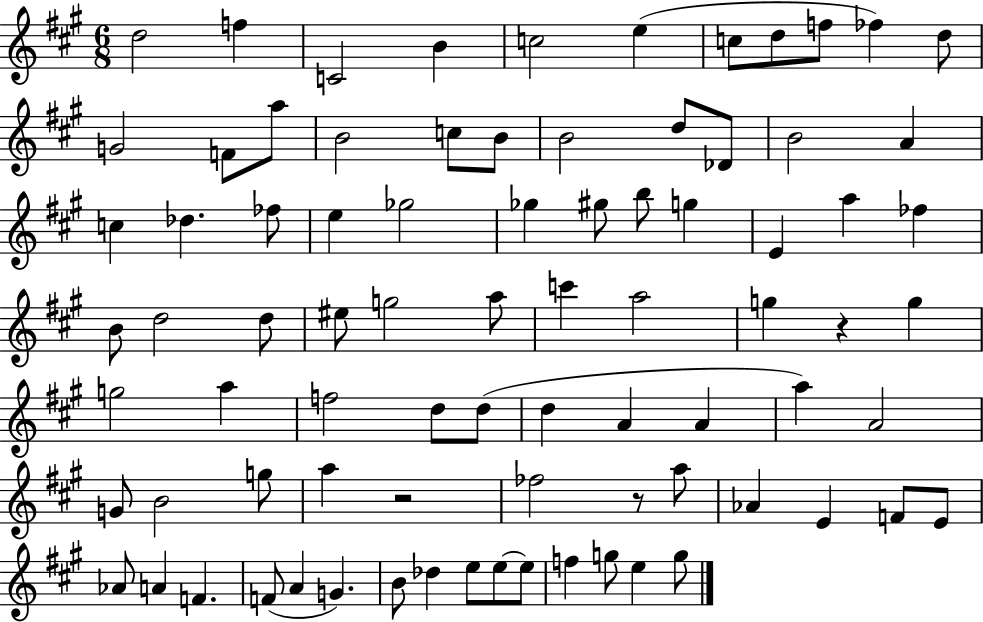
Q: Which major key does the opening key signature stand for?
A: A major